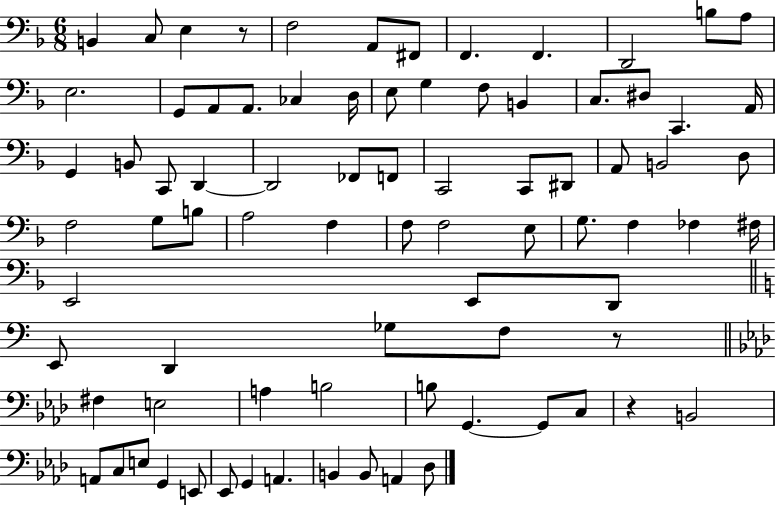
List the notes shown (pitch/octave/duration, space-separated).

B2/q C3/e E3/q R/e F3/h A2/e F#2/e F2/q. F2/q. D2/h B3/e A3/e E3/h. G2/e A2/e A2/e. Cb3/q D3/s E3/e G3/q F3/e B2/q C3/e. D#3/e C2/q. A2/s G2/q B2/e C2/e D2/q D2/h Fb2/e F2/e C2/h C2/e D#2/e A2/e B2/h D3/e F3/h G3/e B3/e A3/h F3/q F3/e F3/h E3/e G3/e. F3/q Fb3/q F#3/s E2/h E2/e D2/e E2/e D2/q Gb3/e F3/e R/e F#3/q E3/h A3/q B3/h B3/e G2/q. G2/e C3/e R/q B2/h A2/e C3/e E3/e G2/q E2/e Eb2/e G2/q A2/q. B2/q B2/e A2/q Db3/e